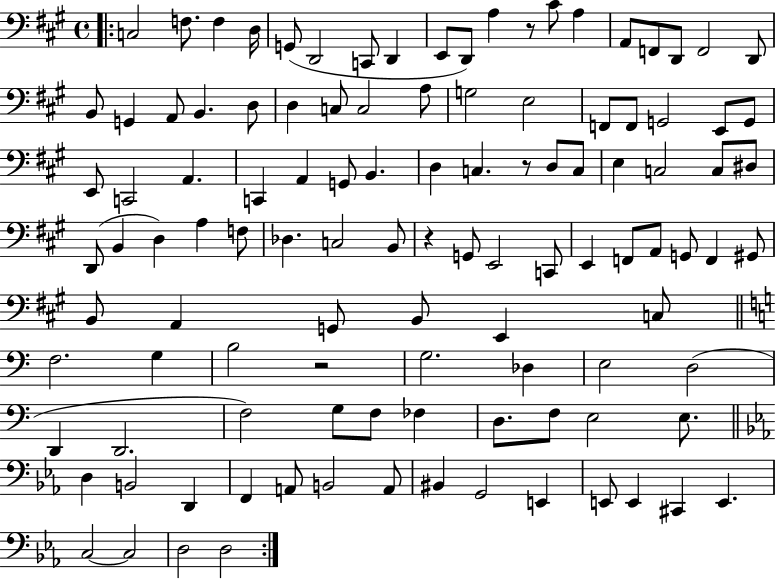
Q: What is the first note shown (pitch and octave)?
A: C3